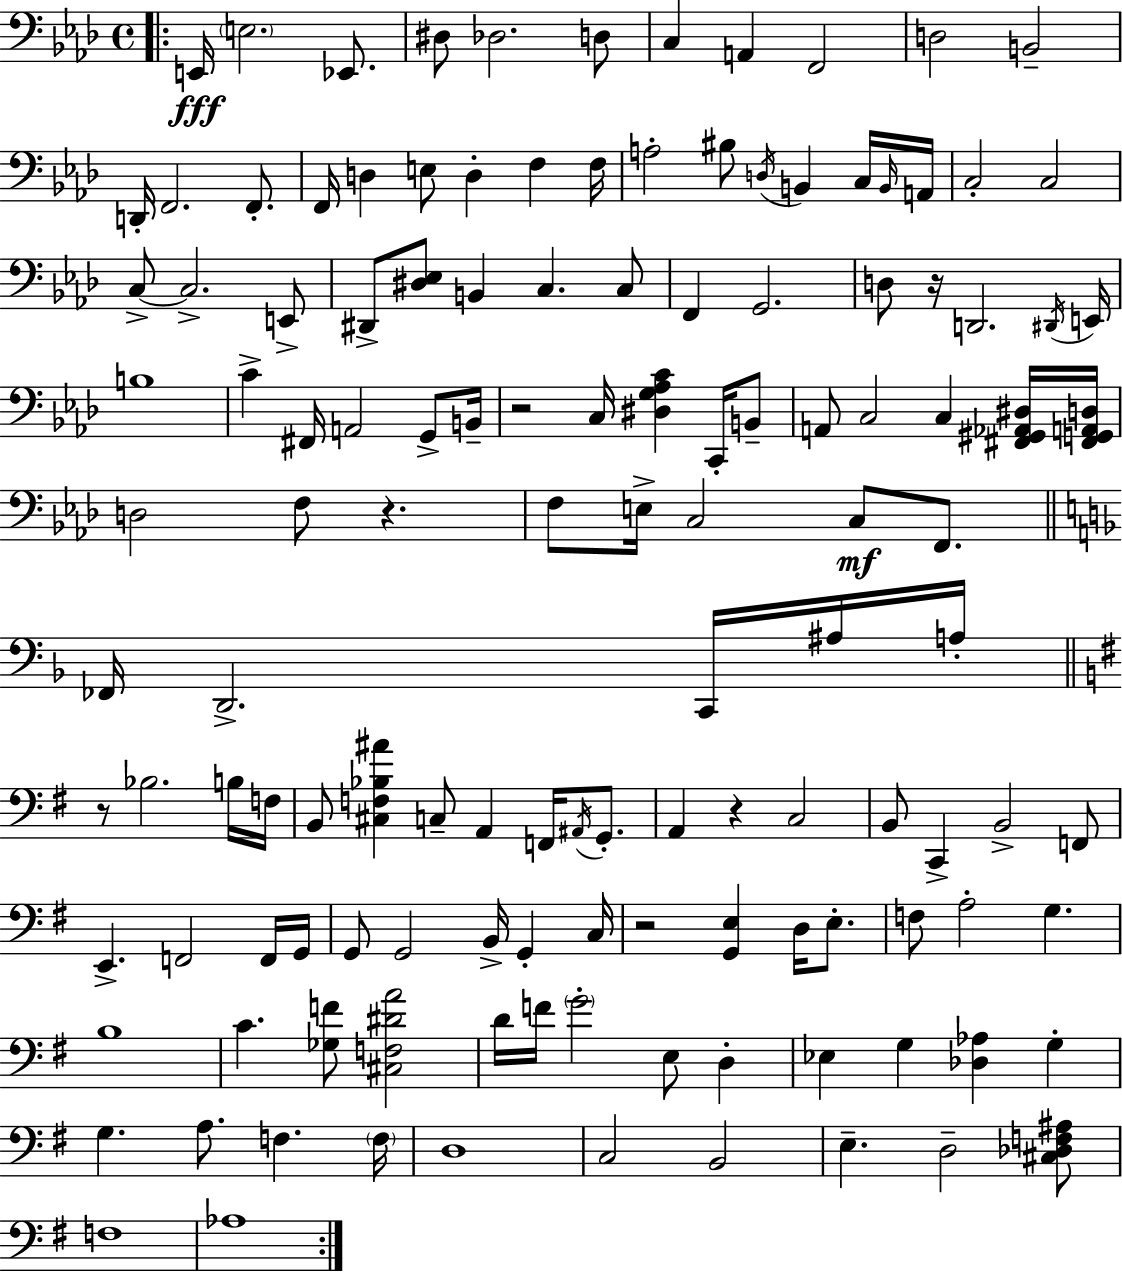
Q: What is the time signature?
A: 4/4